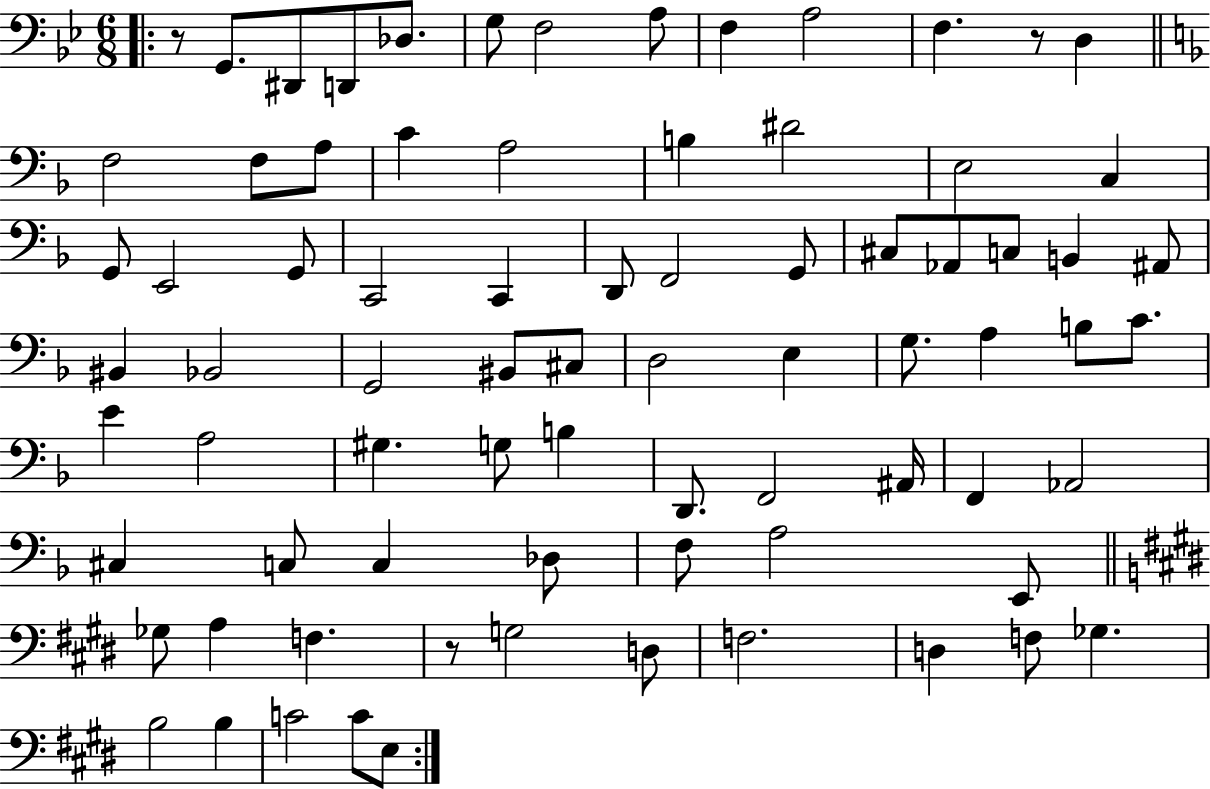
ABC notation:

X:1
T:
M:6/8
L:1/8
K:Bb clef=bass
|: z G,,3/2 ^D,, =D,, _D,3/2 | G, F,4 A, | F,2 A,4 | F,3 z D,2 ||
K:F clef=bass
F,4 F, A, | C2 A,4 | =B,2 ^D4 | E,4 C,2 |
G,, E,,4 G,, | C,,4 C,,2 | D,, F,,4 G,, | ^C, _A,, =C, =B,,2 ^A,, |
^B,,2 _B,,4 | G,,4 ^B,, ^C, | D,4 E,2 | G,3/2 A,2 =B, C3/2 |
E2 A,4 | ^G,3 =G, =B,2 | D,,3/2 F,,4 ^A,,/2 | F,,2 _A,,4 |
^C,2 =C, =C,2 _D, | F, A,4 E,, ||
K:E clef=bass
_G, A,2 =F,3 | z =G,4 =D, | =F,6 | =D,2 =F, _G,3 |
B,4 B,2 | =C4 =C E, :|